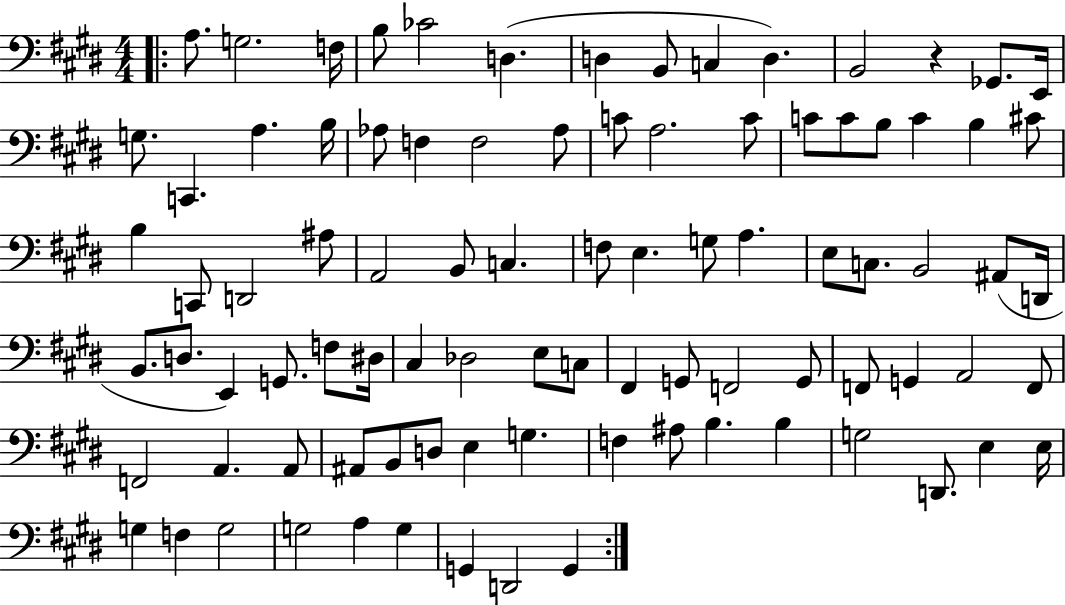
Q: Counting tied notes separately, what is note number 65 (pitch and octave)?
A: F2